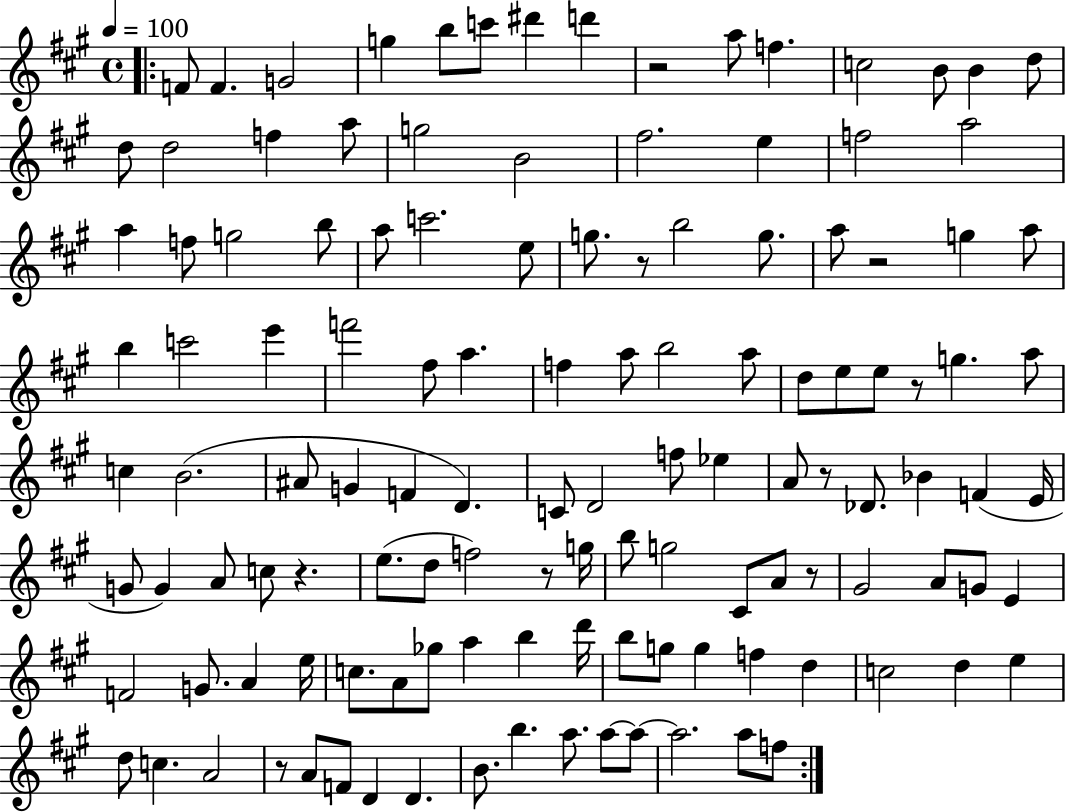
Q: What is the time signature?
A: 4/4